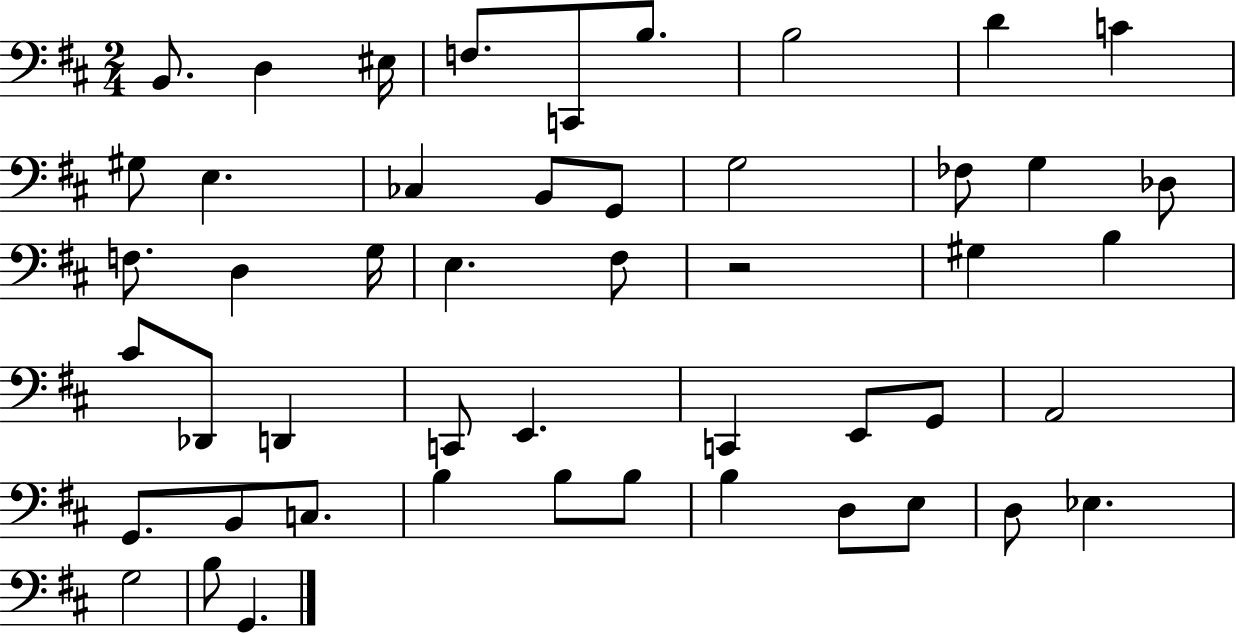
B2/e. D3/q E#3/s F3/e. C2/e B3/e. B3/h D4/q C4/q G#3/e E3/q. Cb3/q B2/e G2/e G3/h Fb3/e G3/q Db3/e F3/e. D3/q G3/s E3/q. F#3/e R/h G#3/q B3/q C#4/e Db2/e D2/q C2/e E2/q. C2/q E2/e G2/e A2/h G2/e. B2/e C3/e. B3/q B3/e B3/e B3/q D3/e E3/e D3/e Eb3/q. G3/h B3/e G2/q.